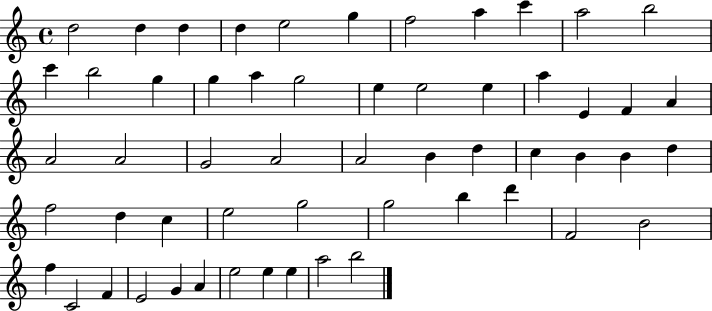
{
  \clef treble
  \time 4/4
  \defaultTimeSignature
  \key c \major
  d''2 d''4 d''4 | d''4 e''2 g''4 | f''2 a''4 c'''4 | a''2 b''2 | \break c'''4 b''2 g''4 | g''4 a''4 g''2 | e''4 e''2 e''4 | a''4 e'4 f'4 a'4 | \break a'2 a'2 | g'2 a'2 | a'2 b'4 d''4 | c''4 b'4 b'4 d''4 | \break f''2 d''4 c''4 | e''2 g''2 | g''2 b''4 d'''4 | f'2 b'2 | \break f''4 c'2 f'4 | e'2 g'4 a'4 | e''2 e''4 e''4 | a''2 b''2 | \break \bar "|."
}